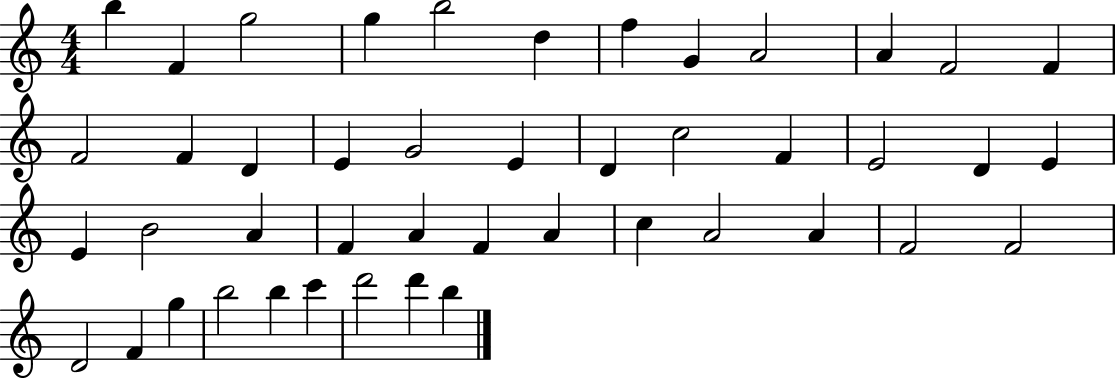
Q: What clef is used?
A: treble